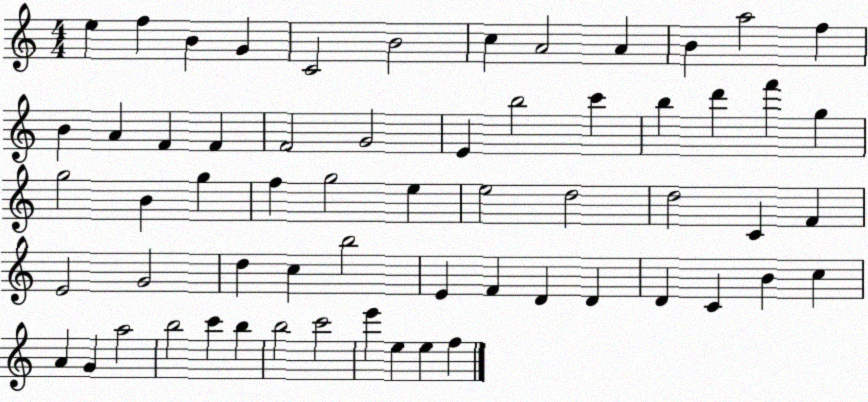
X:1
T:
M:4/4
L:1/8
K:C
e2 f2 B2 G2 | C4 B4 | c2 A4 A2 | B2 a4 f2 |
B2 A2 F2 F2 | F4 G4 | E2 b4 c'2 | b2 d'2 f'2 g2 |
g4 B2 g2 | f2 g4 e2 | e4 d4 | d4 C2 F2 |
E4 G4 | d2 c2 b4 | E2 F2 D2 D2 | D2 C2 B2 c2 |
A2 G2 a4 | b4 c'2 b2 | b4 c'4 | e'2 e2 e2 f2 |]